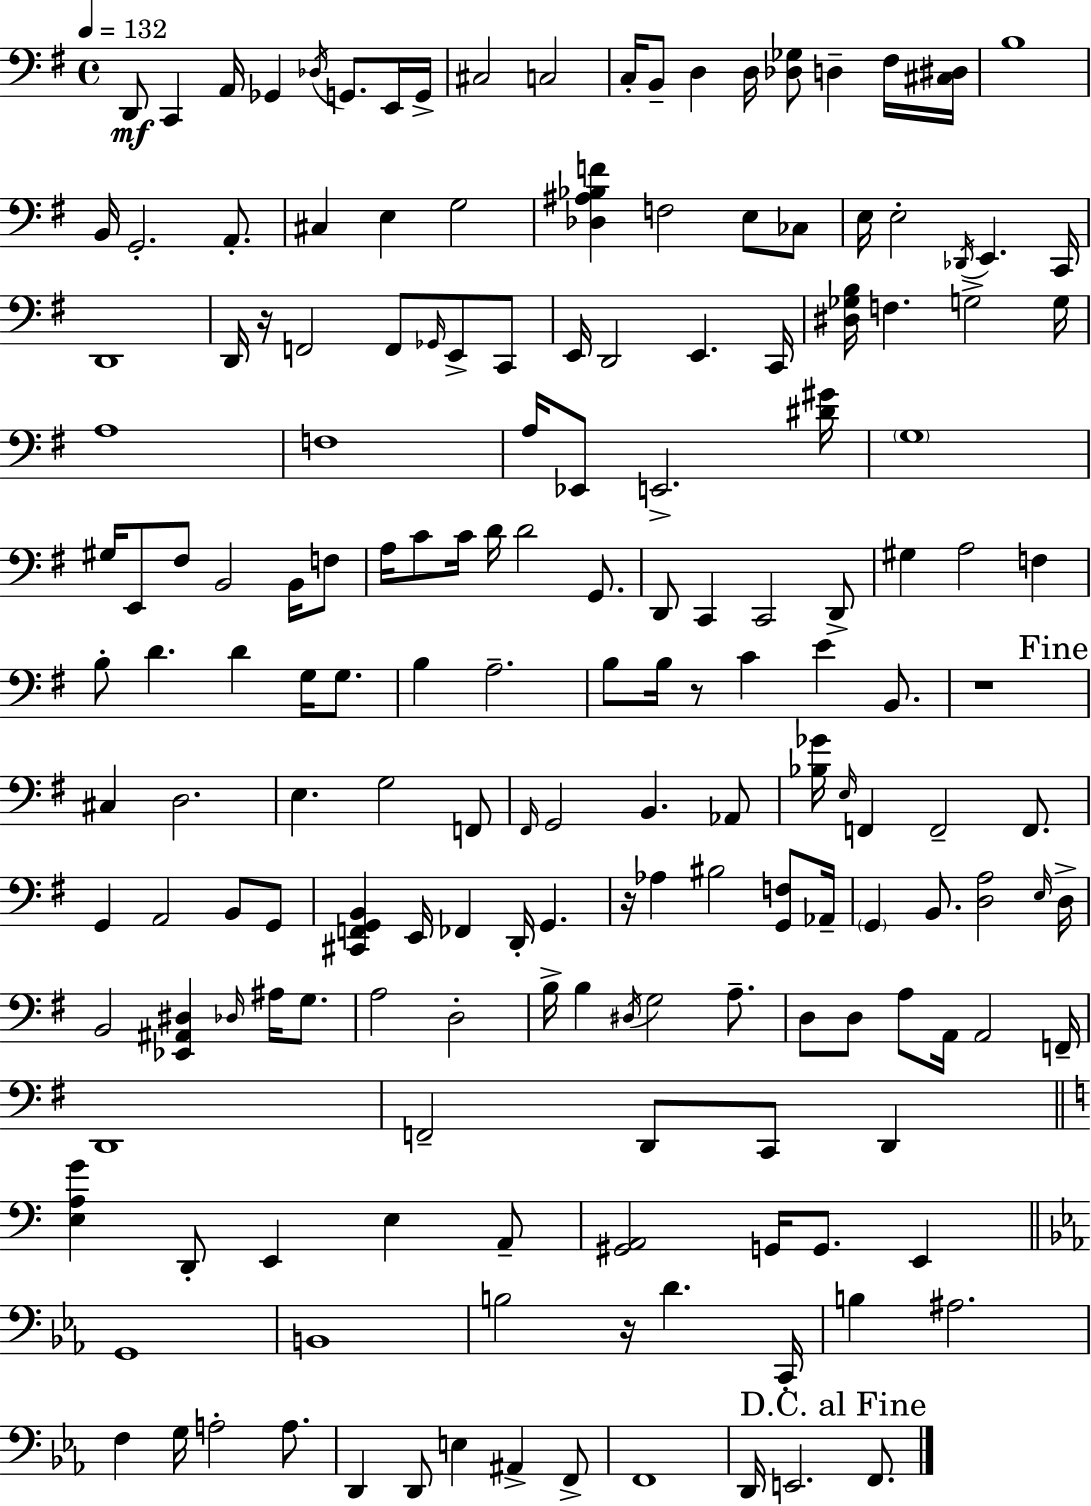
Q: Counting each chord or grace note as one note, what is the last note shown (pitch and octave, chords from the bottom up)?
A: F2